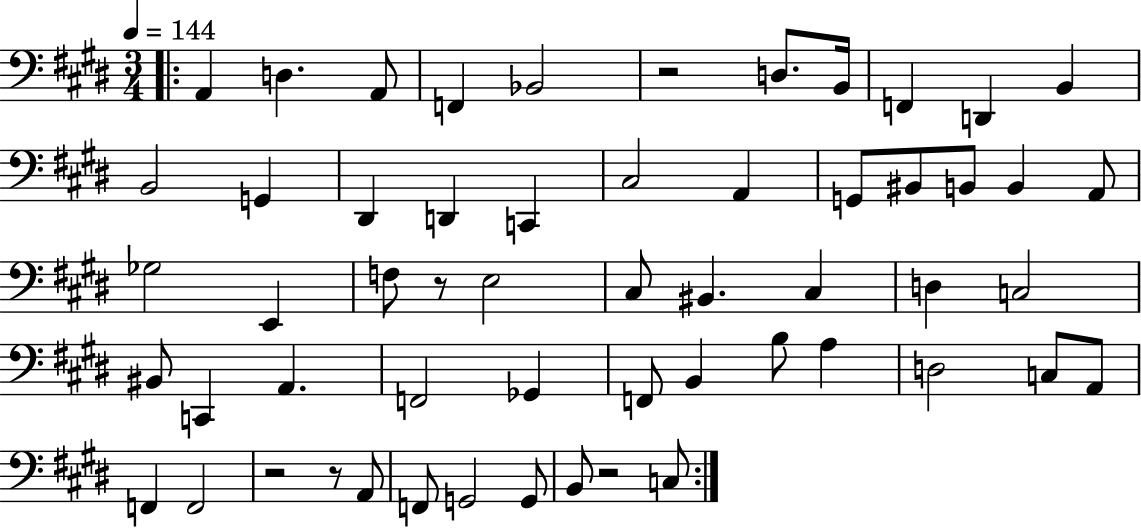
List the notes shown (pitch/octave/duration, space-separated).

A2/q D3/q. A2/e F2/q Bb2/h R/h D3/e. B2/s F2/q D2/q B2/q B2/h G2/q D#2/q D2/q C2/q C#3/h A2/q G2/e B#2/e B2/e B2/q A2/e Gb3/h E2/q F3/e R/e E3/h C#3/e B#2/q. C#3/q D3/q C3/h B#2/e C2/q A2/q. F2/h Gb2/q F2/e B2/q B3/e A3/q D3/h C3/e A2/e F2/q F2/h R/h R/e A2/e F2/e G2/h G2/e B2/e R/h C3/e